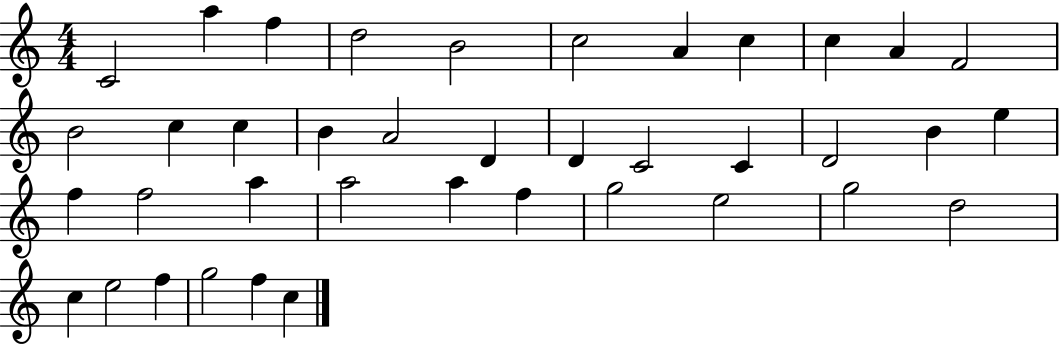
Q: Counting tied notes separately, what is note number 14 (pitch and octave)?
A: C5